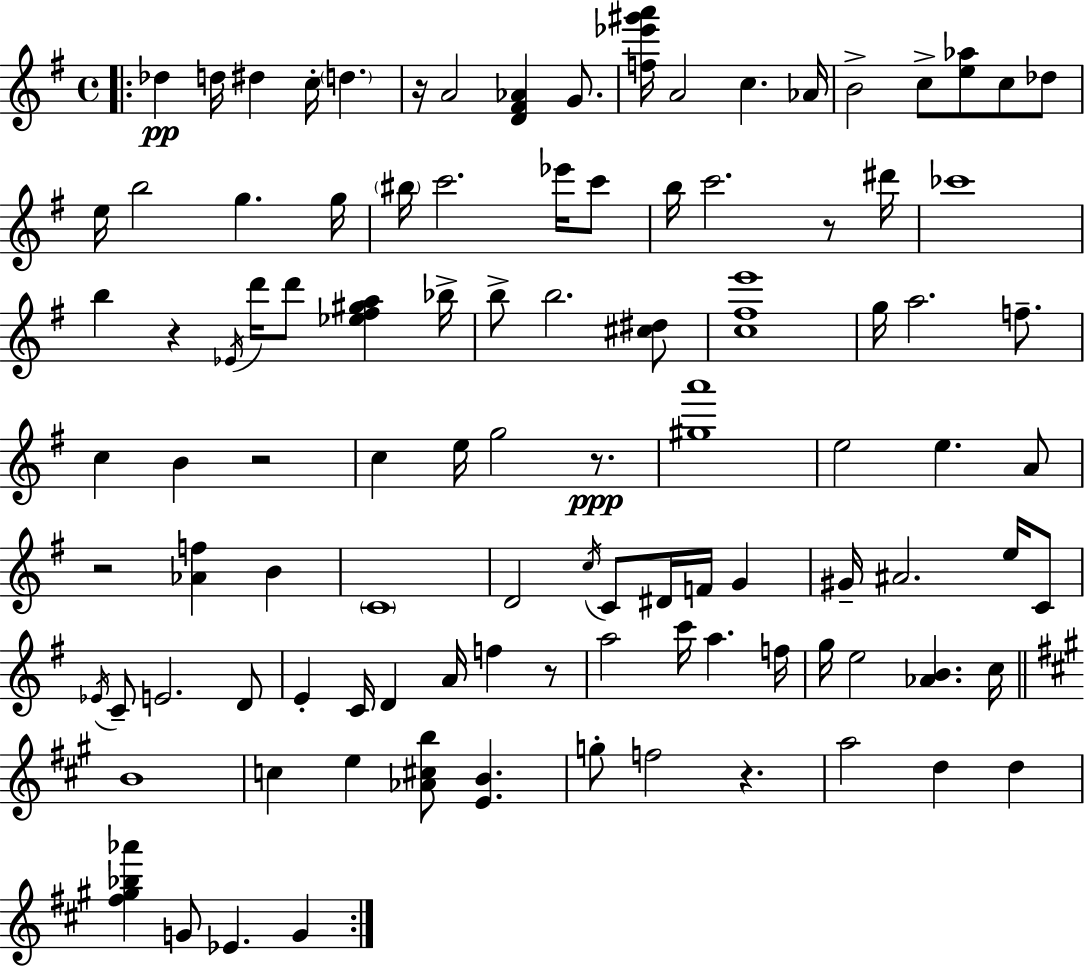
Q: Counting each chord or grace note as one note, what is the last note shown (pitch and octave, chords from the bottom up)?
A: G4